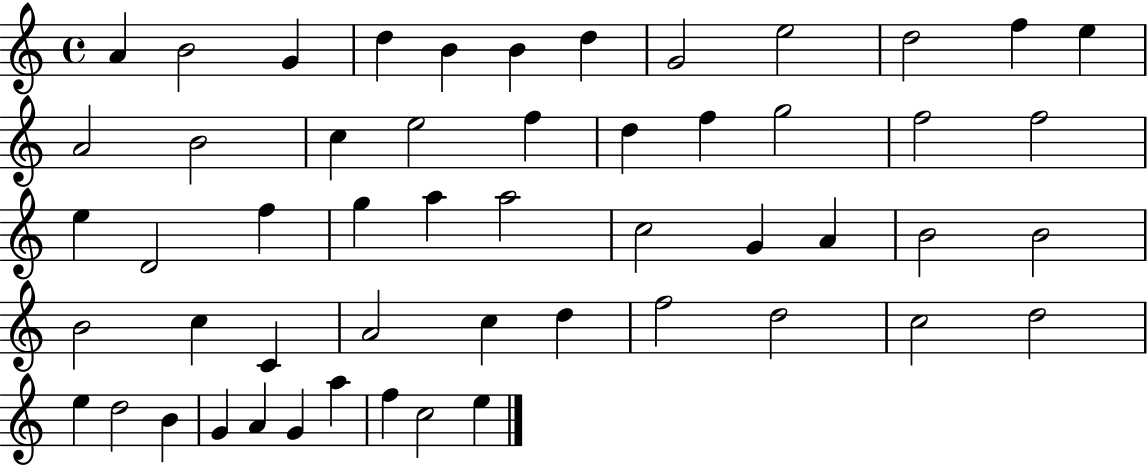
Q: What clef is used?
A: treble